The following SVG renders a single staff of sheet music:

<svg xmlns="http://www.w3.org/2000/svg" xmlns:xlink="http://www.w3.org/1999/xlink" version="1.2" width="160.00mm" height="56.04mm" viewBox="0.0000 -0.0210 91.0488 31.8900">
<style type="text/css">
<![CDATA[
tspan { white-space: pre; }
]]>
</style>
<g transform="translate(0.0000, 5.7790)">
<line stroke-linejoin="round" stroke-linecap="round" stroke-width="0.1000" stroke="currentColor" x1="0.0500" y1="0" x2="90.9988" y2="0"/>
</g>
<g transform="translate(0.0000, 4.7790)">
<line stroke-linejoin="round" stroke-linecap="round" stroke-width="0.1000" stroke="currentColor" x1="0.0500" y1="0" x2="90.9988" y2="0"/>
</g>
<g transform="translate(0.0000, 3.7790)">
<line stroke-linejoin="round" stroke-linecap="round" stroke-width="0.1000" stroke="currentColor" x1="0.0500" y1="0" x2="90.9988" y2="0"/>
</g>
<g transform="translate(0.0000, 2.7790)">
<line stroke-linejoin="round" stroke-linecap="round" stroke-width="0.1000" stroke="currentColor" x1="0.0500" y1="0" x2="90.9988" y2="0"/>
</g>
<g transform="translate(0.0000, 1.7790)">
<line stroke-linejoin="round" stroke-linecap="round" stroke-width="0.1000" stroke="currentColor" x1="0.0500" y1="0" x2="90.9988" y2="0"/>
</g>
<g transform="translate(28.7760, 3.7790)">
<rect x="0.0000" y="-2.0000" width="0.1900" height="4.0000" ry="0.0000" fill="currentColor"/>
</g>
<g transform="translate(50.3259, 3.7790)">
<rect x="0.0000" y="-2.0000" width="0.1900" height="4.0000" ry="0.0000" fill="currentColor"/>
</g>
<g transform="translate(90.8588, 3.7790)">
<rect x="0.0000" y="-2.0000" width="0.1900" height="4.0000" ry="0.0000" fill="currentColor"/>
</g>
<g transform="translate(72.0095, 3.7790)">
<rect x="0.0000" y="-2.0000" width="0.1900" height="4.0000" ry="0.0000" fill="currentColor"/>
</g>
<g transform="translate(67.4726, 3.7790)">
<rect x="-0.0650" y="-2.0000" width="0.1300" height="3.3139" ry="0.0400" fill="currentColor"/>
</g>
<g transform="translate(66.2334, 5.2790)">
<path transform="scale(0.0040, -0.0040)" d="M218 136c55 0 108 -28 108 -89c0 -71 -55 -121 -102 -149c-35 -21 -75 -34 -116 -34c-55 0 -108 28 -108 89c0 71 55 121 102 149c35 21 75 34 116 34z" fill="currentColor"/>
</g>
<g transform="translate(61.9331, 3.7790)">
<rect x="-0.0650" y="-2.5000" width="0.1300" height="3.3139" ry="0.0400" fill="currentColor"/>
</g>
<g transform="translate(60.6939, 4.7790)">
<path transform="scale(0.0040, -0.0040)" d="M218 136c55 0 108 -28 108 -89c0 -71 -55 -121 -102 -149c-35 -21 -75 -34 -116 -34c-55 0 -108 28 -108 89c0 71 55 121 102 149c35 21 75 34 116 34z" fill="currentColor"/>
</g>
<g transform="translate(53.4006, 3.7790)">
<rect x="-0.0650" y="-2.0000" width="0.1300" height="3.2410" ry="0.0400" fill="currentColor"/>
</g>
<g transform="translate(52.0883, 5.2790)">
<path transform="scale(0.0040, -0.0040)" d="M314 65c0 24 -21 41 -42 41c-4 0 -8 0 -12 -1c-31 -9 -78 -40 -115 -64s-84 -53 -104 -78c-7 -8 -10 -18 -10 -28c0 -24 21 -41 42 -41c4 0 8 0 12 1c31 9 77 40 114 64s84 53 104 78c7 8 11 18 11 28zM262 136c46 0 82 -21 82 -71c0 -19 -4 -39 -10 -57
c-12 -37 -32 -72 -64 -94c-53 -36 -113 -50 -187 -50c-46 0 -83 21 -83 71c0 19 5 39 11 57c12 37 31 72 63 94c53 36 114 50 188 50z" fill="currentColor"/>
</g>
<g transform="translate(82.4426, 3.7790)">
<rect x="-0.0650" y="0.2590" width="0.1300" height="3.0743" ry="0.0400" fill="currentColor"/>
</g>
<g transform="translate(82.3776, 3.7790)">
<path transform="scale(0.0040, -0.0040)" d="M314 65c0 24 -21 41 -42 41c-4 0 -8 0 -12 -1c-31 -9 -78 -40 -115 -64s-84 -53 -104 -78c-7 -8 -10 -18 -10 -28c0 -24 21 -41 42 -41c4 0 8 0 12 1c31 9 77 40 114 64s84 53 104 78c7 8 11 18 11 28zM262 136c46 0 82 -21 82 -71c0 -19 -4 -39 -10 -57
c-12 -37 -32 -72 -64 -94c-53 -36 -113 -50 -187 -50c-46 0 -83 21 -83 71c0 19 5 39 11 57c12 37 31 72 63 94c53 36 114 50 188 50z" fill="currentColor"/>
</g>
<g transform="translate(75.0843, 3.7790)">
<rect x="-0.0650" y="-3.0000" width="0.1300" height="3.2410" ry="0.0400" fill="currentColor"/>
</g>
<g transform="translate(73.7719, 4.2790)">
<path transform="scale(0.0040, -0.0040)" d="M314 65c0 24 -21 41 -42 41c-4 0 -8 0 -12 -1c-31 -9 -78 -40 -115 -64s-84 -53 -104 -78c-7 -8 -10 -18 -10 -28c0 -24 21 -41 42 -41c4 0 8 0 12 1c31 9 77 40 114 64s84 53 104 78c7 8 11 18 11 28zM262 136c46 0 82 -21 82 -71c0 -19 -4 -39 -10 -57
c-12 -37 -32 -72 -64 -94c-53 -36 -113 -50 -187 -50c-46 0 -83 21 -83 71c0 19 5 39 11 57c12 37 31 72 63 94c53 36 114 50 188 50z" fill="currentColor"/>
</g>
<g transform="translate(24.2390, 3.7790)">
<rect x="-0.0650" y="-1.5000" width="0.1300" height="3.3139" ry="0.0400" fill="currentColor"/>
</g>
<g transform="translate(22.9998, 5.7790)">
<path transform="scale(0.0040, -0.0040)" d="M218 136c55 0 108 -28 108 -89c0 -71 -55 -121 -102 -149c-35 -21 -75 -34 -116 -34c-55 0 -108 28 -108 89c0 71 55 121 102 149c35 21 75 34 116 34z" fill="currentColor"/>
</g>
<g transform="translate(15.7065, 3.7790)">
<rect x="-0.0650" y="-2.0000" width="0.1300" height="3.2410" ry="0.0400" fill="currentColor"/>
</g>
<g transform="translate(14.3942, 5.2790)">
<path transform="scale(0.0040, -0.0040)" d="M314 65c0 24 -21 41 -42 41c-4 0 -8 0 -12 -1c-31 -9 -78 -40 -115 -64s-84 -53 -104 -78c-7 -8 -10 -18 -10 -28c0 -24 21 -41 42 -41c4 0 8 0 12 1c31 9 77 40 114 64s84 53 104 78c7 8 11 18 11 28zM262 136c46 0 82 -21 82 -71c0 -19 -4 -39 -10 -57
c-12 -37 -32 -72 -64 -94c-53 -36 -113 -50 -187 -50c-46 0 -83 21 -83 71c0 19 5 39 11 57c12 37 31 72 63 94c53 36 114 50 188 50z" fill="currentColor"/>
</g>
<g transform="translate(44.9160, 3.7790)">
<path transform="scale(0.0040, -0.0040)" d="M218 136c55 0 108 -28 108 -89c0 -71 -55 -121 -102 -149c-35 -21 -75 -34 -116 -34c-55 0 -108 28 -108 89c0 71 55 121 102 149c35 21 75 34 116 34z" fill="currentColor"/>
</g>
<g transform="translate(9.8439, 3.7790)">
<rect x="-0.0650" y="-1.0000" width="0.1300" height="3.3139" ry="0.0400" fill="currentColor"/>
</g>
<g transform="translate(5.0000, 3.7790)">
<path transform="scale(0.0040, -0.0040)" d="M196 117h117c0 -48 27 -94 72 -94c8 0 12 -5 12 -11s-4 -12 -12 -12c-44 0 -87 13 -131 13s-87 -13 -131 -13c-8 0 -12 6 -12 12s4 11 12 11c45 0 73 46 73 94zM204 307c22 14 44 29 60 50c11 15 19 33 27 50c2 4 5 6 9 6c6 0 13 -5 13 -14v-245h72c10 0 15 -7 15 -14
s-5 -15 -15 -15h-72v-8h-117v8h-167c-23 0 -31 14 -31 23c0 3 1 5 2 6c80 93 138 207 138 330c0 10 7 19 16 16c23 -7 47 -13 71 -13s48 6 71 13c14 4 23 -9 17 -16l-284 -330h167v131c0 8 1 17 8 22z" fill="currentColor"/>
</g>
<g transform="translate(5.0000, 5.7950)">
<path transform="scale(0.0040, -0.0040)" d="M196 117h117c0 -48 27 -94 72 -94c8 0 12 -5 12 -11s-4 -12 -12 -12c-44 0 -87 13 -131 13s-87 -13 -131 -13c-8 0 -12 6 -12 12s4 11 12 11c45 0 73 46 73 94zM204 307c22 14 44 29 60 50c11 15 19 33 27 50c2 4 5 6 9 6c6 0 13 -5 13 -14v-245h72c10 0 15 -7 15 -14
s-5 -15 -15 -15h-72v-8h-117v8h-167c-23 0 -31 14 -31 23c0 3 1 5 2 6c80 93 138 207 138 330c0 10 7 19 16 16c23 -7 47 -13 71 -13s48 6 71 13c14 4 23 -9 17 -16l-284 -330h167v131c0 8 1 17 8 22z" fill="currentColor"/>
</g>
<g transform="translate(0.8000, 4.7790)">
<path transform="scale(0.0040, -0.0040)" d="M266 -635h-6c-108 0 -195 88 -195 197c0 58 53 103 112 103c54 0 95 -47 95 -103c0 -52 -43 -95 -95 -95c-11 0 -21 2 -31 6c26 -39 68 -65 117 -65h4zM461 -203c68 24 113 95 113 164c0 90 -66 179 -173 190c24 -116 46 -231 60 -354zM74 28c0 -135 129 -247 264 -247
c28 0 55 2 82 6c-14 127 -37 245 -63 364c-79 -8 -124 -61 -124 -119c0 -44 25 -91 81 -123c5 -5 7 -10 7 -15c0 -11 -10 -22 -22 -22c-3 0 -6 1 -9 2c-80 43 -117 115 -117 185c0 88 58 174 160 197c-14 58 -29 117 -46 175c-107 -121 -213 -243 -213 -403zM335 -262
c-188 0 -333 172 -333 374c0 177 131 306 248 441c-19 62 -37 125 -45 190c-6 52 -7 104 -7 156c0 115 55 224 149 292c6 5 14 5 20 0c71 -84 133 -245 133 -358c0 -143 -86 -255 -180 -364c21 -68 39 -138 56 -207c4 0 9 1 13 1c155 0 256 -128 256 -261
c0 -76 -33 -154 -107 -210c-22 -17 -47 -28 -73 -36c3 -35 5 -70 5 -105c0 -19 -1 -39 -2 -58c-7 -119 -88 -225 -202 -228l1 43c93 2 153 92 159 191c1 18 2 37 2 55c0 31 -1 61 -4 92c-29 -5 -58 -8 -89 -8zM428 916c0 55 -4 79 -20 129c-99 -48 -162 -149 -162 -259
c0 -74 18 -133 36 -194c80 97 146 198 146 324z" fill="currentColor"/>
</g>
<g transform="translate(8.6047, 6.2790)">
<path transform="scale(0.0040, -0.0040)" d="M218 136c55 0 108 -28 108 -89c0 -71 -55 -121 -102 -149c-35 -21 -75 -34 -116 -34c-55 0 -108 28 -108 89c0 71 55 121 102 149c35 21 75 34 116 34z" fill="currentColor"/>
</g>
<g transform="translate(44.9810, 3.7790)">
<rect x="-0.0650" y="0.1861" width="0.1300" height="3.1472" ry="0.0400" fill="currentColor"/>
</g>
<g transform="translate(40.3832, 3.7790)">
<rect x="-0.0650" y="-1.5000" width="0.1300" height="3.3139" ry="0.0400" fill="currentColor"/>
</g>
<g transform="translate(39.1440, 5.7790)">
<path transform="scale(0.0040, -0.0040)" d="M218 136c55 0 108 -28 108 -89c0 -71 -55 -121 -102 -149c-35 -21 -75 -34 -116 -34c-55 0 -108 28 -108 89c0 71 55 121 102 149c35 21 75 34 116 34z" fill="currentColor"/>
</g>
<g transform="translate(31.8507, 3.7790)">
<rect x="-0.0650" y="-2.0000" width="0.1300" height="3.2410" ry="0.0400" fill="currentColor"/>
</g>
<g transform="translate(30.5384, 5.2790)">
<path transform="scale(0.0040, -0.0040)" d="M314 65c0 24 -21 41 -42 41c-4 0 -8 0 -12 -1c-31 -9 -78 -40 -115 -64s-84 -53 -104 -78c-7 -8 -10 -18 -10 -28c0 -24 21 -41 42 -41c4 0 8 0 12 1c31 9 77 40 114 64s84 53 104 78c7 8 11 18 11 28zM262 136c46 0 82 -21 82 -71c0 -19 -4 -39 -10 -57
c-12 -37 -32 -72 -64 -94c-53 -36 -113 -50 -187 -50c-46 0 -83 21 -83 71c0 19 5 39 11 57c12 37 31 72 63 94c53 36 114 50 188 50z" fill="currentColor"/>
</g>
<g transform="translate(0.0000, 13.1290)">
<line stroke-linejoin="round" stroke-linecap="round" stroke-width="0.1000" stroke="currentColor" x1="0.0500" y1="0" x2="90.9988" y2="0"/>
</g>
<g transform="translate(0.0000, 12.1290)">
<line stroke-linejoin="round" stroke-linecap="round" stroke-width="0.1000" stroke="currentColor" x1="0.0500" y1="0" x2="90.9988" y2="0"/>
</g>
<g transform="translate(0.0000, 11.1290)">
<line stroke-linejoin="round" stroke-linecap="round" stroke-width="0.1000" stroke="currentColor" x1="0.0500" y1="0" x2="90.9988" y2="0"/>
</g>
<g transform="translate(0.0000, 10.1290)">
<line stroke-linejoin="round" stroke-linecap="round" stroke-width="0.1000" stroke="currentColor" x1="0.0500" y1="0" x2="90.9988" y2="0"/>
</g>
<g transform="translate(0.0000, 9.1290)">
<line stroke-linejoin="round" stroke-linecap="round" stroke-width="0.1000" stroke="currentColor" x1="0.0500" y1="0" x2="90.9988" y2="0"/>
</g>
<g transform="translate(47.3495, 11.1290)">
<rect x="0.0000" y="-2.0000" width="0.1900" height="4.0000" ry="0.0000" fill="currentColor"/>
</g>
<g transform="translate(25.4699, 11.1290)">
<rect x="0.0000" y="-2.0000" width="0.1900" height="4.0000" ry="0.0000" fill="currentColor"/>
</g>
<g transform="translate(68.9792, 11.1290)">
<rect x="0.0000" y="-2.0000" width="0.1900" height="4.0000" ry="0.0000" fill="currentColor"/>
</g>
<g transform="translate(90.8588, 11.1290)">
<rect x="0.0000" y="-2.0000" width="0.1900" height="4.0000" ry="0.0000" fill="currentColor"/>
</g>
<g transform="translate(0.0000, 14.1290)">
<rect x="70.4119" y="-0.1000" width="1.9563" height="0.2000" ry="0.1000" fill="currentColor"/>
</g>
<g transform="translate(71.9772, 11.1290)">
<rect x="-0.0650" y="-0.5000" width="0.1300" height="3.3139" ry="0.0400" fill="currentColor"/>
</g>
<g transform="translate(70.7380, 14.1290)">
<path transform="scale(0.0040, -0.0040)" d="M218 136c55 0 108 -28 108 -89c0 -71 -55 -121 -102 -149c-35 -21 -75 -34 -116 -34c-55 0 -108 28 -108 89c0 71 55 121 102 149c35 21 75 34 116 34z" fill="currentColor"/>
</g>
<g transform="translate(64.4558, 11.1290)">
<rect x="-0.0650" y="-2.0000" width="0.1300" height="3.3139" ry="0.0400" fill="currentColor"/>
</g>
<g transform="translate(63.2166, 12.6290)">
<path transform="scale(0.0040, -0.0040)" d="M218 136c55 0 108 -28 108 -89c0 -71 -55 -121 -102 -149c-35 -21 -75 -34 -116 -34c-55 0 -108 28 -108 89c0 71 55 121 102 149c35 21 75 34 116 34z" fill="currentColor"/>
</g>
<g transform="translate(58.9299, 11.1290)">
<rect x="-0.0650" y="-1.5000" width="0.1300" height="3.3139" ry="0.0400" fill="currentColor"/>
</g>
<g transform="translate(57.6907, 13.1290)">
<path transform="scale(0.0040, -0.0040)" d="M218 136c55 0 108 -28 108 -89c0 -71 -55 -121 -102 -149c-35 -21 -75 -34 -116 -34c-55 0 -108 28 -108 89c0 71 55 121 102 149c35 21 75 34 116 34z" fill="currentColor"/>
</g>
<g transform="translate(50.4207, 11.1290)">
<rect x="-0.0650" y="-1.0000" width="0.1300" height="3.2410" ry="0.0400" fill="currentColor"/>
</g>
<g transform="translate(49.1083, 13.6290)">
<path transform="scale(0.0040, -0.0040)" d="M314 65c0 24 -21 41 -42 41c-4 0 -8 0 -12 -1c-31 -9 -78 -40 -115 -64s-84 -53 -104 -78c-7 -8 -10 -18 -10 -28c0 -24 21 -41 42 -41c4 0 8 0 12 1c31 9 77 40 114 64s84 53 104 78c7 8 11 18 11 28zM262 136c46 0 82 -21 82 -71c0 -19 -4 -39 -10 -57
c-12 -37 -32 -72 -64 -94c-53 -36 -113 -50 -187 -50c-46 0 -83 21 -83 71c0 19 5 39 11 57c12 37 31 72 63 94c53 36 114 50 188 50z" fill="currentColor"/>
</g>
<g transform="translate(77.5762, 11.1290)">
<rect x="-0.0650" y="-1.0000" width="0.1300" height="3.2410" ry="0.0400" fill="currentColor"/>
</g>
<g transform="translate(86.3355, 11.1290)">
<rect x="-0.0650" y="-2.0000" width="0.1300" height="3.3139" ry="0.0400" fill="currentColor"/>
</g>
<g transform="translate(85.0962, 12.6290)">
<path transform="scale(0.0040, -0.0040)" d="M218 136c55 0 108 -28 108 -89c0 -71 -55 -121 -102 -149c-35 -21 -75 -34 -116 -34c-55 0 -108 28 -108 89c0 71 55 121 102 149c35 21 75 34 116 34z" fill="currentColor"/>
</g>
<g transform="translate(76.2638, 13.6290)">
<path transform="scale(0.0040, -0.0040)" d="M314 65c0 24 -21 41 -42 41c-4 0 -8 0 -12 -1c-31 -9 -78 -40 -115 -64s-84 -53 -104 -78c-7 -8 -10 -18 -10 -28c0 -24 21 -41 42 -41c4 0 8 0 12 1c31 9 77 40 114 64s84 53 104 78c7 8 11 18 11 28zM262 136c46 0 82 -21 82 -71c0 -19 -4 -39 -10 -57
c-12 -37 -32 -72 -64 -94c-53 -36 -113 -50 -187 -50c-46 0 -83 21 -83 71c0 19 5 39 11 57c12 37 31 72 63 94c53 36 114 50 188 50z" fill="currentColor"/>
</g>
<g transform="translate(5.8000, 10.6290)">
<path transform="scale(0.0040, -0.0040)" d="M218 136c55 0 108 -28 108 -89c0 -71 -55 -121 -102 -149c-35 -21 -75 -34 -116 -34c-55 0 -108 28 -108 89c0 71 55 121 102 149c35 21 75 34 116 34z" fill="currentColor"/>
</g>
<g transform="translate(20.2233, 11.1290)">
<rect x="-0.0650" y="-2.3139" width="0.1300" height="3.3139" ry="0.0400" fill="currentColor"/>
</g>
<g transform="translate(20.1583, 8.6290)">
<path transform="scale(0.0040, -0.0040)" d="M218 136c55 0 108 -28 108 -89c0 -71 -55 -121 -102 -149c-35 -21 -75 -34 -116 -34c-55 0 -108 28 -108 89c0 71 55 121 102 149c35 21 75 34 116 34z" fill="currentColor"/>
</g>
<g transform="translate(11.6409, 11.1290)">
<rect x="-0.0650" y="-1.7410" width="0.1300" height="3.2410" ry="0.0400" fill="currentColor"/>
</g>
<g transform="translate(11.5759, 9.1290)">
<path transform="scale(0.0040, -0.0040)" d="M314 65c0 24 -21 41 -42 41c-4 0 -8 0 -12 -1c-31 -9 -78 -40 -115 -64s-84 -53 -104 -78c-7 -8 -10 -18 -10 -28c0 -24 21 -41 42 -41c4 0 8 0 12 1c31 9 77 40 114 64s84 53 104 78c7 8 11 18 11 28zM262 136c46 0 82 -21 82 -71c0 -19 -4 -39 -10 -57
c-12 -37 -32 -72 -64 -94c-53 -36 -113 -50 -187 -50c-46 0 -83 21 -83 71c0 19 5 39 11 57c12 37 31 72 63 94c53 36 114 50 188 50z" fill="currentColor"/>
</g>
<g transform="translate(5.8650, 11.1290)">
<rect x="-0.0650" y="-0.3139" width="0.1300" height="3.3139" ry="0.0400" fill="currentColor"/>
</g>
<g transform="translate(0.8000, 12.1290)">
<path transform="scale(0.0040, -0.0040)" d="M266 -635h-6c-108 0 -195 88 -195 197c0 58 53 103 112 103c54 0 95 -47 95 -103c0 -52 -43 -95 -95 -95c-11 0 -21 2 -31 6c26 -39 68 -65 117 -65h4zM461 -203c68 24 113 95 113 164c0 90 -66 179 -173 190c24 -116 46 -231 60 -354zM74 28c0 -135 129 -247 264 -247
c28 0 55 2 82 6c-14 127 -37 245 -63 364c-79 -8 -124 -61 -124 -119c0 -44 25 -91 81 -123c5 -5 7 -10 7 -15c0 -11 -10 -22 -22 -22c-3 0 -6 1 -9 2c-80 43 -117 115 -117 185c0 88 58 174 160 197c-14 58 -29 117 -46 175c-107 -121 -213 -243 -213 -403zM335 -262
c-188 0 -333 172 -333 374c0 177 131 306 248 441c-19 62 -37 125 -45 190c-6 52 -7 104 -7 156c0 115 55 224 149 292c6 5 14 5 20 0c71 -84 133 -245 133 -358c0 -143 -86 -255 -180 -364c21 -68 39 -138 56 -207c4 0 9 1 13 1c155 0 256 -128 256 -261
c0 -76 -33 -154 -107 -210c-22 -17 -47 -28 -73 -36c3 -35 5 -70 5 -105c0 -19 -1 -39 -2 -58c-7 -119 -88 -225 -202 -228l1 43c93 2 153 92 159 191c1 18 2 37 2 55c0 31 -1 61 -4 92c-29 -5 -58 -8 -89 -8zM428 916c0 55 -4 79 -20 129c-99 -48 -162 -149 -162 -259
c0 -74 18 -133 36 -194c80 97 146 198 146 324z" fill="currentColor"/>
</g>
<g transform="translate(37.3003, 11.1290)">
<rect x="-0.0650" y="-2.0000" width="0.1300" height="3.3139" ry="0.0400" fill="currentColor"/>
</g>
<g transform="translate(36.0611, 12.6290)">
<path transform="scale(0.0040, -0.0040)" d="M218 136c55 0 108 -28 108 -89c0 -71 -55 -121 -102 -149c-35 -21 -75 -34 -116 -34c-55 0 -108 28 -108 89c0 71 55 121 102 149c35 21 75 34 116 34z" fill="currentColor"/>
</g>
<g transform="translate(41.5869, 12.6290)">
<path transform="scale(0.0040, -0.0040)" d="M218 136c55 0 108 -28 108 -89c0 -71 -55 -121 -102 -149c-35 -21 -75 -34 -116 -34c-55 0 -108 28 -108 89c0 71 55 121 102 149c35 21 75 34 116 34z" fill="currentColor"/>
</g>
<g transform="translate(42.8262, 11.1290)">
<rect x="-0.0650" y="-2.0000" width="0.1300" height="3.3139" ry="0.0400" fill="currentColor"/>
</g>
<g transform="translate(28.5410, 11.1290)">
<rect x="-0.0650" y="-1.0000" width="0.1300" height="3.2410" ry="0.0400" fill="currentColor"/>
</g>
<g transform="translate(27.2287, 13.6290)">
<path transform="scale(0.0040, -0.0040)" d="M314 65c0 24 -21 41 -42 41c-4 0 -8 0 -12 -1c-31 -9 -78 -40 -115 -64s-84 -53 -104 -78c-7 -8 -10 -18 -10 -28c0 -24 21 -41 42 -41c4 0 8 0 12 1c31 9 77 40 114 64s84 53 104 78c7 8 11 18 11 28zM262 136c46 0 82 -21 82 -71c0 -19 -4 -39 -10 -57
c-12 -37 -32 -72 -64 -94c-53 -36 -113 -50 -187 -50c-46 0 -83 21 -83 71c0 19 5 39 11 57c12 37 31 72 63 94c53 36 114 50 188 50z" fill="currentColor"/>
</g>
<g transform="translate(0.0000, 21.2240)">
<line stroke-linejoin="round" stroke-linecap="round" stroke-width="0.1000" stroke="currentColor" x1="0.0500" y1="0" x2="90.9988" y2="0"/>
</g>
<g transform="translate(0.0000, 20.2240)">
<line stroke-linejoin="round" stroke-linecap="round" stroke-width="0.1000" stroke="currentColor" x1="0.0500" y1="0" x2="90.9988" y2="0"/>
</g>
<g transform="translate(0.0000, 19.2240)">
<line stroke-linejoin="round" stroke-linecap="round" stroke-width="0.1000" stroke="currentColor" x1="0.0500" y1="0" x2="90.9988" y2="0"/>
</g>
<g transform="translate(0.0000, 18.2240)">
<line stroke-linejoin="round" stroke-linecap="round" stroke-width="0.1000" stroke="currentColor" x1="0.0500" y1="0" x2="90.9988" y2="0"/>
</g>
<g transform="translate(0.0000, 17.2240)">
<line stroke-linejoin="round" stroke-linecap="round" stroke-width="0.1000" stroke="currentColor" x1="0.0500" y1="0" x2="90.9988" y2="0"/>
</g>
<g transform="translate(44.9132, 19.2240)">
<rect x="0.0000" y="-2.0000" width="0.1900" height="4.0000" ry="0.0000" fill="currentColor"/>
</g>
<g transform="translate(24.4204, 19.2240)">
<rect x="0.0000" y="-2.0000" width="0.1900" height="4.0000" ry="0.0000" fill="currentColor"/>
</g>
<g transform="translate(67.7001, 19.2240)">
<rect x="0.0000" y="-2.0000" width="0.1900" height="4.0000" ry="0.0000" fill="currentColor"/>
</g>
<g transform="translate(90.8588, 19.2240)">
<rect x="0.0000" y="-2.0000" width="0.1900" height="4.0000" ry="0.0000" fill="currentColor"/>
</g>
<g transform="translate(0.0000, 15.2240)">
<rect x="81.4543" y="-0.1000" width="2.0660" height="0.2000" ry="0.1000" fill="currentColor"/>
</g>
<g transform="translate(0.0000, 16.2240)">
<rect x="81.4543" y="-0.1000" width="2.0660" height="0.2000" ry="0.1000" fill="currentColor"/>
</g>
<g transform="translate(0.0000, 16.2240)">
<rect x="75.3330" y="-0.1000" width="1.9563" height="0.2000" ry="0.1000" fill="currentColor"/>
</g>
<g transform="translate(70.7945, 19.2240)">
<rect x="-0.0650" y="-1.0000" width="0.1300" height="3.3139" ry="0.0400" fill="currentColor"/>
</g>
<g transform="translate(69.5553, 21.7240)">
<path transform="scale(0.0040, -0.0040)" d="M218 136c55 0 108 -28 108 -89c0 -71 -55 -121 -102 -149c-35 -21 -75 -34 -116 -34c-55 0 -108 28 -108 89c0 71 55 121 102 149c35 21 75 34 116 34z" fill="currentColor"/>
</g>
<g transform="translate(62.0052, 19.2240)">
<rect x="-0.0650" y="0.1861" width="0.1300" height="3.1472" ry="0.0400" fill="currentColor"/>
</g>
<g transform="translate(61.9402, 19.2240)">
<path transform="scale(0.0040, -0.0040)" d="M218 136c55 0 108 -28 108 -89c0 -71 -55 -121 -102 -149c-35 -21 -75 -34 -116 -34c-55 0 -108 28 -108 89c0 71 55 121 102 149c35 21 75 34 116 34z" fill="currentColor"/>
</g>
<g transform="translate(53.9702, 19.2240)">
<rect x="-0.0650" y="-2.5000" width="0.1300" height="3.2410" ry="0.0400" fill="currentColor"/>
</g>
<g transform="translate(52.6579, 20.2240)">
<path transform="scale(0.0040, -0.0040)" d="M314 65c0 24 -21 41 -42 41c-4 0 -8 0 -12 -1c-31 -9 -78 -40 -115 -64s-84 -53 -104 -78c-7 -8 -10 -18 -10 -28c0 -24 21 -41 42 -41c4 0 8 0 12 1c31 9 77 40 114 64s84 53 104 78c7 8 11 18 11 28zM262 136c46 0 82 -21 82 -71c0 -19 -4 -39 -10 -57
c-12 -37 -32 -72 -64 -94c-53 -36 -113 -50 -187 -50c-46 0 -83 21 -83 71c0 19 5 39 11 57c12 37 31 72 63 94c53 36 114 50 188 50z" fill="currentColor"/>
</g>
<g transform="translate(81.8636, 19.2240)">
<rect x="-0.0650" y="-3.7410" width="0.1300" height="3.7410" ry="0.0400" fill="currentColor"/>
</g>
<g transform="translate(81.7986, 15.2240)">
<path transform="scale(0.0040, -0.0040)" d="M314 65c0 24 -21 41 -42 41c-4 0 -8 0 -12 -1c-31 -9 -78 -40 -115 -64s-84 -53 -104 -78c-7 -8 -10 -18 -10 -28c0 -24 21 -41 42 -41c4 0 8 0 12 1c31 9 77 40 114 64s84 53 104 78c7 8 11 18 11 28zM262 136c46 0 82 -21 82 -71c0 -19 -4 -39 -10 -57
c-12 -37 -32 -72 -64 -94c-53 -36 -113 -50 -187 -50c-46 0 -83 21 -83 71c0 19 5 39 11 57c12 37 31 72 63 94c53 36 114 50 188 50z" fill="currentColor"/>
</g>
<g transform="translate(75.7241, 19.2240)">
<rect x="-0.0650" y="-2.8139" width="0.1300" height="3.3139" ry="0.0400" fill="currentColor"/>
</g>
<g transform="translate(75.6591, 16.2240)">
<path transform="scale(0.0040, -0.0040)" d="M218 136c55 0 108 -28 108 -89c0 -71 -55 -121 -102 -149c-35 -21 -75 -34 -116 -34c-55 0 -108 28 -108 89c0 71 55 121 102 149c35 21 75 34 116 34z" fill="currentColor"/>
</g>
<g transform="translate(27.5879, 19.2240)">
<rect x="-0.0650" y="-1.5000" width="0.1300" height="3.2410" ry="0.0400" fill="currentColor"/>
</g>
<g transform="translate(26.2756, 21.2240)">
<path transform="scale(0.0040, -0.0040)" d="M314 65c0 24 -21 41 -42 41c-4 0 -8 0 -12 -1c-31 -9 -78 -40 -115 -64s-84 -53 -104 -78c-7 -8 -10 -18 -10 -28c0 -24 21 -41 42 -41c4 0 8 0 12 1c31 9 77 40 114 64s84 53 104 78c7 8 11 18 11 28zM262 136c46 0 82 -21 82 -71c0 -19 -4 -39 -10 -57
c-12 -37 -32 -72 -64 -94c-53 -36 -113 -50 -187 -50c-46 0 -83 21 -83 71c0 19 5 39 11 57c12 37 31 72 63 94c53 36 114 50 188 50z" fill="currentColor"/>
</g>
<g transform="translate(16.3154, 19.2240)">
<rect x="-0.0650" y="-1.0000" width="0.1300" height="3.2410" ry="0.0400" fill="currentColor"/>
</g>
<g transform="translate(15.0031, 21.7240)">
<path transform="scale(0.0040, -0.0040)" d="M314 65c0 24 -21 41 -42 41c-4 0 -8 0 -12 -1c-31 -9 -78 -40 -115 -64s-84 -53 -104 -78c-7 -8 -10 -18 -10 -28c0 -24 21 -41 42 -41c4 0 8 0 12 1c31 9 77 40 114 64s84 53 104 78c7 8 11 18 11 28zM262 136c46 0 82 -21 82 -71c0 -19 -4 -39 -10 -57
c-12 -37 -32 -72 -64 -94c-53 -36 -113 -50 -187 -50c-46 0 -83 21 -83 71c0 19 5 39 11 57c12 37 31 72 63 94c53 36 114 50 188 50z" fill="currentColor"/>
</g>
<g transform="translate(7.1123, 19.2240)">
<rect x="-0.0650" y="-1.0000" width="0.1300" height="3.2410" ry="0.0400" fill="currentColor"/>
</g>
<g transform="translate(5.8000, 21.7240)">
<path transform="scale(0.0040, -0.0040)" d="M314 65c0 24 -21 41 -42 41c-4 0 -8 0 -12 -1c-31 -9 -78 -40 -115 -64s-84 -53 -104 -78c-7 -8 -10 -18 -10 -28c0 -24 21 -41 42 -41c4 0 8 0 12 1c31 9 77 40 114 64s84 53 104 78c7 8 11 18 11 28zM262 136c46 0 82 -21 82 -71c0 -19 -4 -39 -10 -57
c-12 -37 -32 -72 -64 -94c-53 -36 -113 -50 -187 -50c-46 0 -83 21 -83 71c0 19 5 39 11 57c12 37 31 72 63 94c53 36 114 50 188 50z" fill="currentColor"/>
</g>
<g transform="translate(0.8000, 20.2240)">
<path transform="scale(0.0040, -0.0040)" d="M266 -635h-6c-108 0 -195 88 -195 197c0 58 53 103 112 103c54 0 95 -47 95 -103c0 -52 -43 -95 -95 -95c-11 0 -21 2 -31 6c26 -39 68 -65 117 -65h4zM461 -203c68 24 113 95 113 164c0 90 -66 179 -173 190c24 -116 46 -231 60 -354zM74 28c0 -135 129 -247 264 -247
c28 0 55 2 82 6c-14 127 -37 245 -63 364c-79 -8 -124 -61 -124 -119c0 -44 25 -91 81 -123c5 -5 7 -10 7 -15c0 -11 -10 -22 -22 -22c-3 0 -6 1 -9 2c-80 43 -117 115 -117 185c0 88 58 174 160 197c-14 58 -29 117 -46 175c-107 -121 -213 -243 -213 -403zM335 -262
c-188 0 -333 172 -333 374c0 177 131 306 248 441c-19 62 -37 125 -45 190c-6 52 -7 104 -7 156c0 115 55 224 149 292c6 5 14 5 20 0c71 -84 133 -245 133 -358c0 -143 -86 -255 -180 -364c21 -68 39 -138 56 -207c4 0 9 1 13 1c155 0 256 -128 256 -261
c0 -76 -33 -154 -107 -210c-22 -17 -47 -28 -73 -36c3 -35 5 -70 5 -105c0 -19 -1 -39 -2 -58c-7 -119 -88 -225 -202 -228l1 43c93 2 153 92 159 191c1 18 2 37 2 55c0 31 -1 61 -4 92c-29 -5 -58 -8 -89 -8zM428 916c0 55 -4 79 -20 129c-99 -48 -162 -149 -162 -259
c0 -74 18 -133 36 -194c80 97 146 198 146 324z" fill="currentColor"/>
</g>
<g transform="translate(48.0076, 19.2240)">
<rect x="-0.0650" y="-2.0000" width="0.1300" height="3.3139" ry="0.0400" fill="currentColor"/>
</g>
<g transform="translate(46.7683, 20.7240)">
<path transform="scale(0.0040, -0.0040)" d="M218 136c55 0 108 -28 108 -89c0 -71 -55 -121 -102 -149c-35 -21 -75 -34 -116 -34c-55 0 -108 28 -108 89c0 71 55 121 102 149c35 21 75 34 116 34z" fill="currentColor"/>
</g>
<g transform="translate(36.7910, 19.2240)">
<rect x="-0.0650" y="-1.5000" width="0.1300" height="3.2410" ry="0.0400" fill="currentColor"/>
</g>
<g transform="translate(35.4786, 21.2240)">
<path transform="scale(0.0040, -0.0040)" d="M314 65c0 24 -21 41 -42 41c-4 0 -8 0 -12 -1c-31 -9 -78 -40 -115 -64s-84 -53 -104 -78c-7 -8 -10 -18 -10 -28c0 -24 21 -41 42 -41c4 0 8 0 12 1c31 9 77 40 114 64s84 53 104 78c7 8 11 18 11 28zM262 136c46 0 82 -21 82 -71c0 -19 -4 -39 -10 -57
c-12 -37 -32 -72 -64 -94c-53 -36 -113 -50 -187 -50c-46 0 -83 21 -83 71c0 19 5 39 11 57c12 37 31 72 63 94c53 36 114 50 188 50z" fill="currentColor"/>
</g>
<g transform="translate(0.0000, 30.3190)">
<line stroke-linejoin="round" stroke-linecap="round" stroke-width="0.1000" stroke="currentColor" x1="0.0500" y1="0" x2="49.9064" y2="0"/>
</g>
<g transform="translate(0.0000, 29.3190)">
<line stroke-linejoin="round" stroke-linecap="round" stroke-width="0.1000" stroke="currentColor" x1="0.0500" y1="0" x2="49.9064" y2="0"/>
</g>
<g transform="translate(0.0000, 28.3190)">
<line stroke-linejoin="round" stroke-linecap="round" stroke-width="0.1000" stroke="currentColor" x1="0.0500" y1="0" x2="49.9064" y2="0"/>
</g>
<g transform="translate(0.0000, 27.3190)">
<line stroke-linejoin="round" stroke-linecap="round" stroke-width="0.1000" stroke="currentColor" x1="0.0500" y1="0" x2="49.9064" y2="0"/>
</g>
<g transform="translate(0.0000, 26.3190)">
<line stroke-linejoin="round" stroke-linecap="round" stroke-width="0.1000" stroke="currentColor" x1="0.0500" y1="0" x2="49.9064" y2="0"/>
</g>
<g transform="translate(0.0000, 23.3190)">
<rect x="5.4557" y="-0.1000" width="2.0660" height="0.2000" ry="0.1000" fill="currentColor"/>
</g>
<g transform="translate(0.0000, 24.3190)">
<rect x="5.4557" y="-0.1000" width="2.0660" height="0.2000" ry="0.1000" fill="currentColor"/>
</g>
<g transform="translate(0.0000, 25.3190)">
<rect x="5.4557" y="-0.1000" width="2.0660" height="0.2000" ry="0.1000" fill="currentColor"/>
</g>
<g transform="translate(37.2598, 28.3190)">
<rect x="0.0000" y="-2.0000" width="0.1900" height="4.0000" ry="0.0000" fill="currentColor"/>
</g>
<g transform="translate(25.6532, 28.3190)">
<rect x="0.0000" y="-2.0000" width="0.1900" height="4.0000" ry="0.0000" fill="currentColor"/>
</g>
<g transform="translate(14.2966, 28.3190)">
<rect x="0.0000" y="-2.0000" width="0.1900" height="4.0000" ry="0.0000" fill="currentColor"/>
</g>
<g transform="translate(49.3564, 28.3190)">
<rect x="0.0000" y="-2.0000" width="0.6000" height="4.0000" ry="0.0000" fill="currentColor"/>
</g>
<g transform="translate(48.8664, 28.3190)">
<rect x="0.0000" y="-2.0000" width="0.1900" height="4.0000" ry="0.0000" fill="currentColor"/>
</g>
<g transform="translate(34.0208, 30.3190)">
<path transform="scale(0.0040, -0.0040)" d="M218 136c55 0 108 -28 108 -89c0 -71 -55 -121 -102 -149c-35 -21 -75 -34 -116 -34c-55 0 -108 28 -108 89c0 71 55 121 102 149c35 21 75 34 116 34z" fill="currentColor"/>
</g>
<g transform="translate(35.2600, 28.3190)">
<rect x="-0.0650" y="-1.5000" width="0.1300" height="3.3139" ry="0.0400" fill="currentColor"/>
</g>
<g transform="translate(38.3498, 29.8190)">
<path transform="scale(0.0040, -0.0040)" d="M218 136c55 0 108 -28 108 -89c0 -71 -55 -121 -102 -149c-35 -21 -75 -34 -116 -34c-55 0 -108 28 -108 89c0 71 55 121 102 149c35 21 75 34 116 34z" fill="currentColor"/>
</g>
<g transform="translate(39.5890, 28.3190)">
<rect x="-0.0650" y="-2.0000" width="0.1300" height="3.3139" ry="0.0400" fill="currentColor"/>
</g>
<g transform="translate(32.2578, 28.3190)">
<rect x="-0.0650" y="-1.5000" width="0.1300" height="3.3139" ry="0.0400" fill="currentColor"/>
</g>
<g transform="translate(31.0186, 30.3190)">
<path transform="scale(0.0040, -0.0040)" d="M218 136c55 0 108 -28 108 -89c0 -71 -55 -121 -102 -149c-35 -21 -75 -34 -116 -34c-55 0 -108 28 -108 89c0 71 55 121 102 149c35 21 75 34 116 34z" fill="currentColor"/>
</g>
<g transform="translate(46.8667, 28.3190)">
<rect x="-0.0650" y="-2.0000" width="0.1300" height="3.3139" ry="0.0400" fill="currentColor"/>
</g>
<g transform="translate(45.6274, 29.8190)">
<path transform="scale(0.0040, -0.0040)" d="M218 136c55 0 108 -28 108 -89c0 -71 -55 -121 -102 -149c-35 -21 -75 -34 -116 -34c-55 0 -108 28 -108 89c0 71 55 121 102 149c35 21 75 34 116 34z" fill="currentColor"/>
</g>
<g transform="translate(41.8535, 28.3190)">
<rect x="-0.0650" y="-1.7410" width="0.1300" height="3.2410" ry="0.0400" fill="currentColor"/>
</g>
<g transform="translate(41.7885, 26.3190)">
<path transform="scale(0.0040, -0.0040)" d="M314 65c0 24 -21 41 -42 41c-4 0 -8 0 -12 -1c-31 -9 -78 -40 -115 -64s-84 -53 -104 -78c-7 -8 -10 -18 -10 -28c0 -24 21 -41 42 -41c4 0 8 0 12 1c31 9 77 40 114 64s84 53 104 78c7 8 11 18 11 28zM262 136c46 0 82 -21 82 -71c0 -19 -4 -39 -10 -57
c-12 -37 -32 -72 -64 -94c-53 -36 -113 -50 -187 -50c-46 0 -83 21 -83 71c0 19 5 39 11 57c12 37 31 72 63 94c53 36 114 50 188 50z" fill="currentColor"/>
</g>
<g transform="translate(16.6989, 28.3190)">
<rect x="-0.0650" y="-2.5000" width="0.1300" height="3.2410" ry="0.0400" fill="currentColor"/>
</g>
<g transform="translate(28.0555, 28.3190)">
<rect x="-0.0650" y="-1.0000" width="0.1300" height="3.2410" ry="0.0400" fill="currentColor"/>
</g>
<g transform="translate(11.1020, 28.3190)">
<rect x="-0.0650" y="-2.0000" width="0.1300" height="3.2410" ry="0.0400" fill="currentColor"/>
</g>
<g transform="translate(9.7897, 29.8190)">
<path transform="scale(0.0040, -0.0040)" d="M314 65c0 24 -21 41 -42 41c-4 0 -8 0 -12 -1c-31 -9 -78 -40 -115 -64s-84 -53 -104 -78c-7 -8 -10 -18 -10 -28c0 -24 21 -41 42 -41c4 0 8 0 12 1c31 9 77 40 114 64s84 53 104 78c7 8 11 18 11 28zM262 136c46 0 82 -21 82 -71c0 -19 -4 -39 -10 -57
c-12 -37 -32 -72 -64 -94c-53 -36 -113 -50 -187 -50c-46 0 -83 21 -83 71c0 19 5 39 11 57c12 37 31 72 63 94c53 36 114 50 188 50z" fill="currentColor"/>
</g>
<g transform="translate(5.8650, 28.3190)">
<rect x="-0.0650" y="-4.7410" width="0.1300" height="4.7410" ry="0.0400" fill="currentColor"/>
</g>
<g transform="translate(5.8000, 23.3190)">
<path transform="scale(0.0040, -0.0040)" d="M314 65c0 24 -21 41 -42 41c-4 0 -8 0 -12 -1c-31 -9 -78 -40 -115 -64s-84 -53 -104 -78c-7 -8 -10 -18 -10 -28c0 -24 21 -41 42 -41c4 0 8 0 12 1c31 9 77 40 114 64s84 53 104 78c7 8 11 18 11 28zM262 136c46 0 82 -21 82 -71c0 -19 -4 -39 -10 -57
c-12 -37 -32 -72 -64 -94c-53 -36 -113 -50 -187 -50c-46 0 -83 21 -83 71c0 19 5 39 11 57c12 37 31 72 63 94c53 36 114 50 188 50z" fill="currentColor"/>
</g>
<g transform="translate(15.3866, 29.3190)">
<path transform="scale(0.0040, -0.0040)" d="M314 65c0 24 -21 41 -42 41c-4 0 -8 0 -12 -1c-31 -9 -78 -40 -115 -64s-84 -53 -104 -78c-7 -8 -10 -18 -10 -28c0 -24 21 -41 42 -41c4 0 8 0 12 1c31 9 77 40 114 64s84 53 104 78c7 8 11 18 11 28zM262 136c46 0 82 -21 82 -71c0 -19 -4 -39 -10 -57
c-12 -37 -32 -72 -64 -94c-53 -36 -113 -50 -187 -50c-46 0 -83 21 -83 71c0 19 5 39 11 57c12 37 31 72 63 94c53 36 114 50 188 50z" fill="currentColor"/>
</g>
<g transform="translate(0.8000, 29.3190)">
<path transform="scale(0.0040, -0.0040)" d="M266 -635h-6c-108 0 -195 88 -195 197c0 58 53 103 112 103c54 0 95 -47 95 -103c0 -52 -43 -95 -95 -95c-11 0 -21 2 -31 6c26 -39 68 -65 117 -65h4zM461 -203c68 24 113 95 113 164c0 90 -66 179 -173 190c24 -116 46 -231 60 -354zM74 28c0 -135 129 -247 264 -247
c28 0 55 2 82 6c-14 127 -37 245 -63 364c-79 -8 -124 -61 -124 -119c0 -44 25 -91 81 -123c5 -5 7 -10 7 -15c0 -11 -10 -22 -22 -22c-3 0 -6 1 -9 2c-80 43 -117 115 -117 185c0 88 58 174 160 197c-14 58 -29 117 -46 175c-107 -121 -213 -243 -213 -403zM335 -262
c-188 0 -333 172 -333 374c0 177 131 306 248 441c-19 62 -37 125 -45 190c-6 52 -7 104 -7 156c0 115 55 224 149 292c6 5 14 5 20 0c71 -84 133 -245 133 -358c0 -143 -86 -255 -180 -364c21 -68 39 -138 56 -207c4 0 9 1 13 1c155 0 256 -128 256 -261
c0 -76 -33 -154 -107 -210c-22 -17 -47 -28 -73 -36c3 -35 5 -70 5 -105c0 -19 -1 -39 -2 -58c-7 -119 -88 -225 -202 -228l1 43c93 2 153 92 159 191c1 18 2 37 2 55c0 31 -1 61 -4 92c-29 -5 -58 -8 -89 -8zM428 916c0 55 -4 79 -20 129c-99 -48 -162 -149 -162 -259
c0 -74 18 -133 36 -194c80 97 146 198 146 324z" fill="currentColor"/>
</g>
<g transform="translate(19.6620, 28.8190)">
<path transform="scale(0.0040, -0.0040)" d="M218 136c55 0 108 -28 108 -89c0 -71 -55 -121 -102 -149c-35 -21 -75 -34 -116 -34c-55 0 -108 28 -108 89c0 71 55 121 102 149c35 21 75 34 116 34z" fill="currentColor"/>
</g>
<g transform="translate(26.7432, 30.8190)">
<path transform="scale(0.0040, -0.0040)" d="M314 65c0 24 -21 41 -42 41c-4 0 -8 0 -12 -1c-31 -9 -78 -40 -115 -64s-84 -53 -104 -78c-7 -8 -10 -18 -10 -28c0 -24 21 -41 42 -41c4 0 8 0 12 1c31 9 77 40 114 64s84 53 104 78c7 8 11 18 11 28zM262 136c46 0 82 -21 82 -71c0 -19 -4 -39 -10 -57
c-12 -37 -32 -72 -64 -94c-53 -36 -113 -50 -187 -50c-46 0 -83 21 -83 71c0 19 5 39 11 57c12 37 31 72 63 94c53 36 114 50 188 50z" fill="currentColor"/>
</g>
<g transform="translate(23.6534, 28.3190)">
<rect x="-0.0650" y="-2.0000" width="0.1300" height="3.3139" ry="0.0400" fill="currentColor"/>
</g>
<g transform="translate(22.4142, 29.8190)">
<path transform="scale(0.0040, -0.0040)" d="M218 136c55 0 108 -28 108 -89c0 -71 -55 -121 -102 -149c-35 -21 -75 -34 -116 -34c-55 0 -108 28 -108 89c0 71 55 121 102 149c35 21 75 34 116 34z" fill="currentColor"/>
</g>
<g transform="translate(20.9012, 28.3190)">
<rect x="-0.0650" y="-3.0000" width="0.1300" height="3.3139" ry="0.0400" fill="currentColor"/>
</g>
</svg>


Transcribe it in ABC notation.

X:1
T:
M:4/4
L:1/8
K:C
D2 F4 E2 | F4 E2 B2 | F4 G2 F2 | A4 B4 |
c2 f4 g2 | D4 F2 F2 | D4 E2 F2 | C2 D4 F2 |
D4 D4 | E4 E4 | F2 G4 B2 | D2 a2 c'4 |
e'4 F4 | G4 A2 F2 | D4 E2 E2 | F2 f4 F2 |]